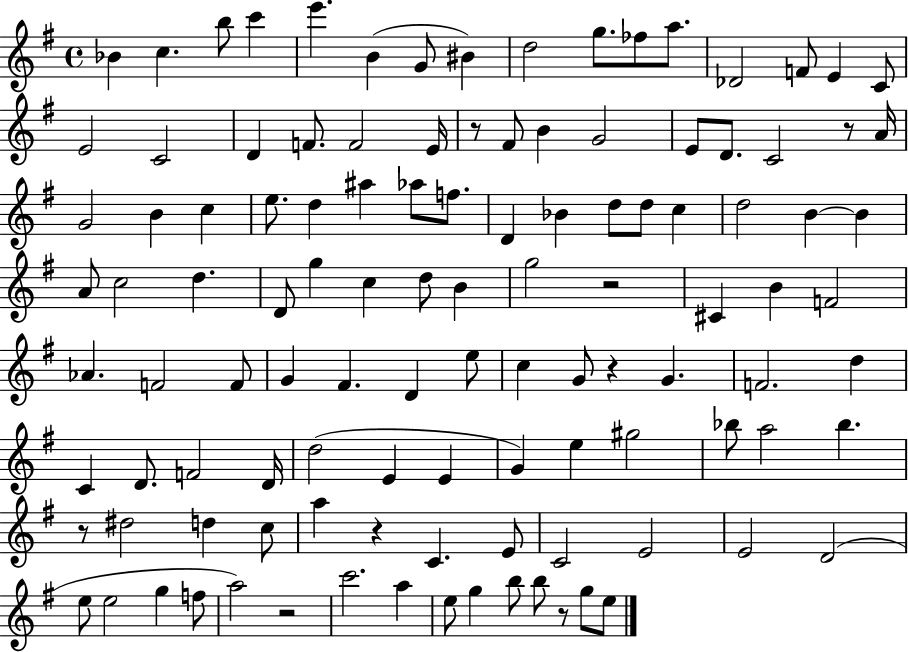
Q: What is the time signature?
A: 4/4